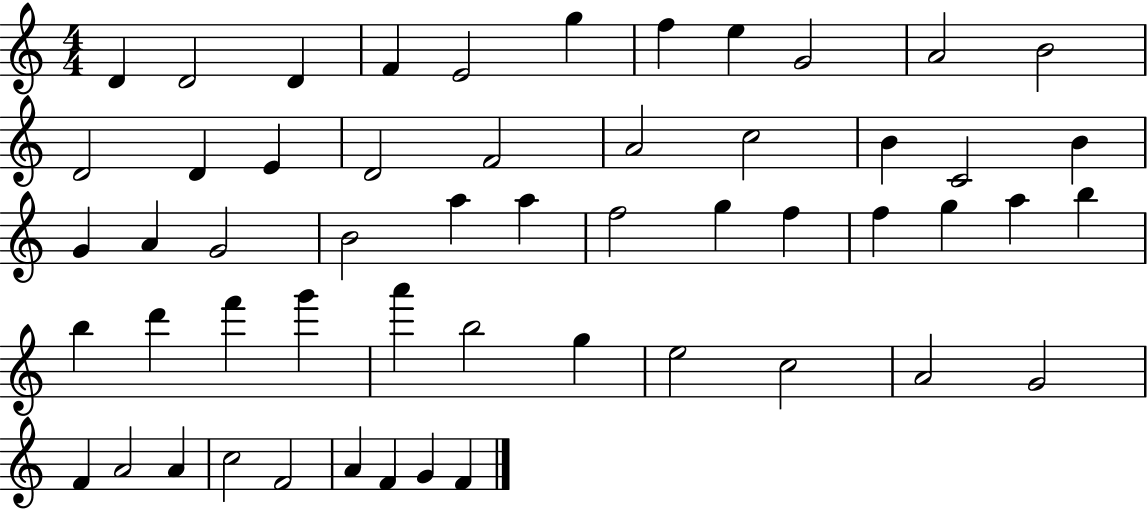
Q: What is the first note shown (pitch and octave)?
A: D4